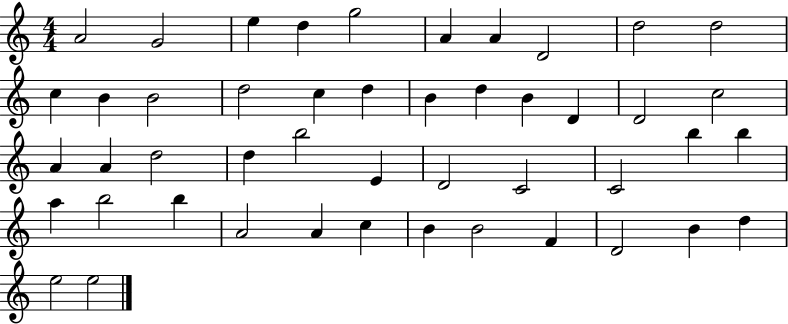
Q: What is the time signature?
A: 4/4